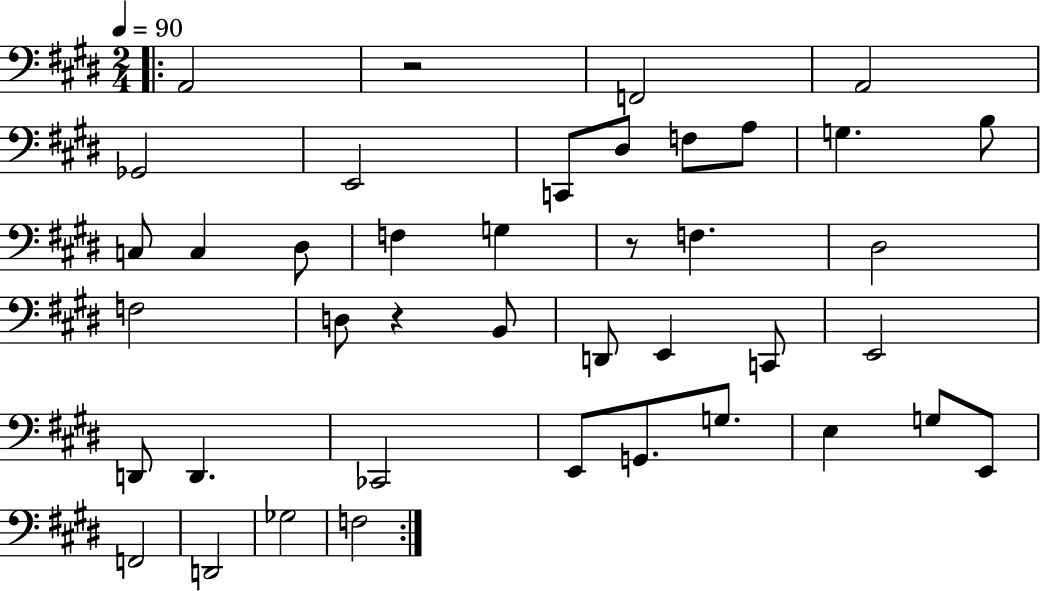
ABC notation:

X:1
T:
M:2/4
L:1/8
Q:1/4=90
K:E clef=bass
|: A,,4 | z4 | =F,,4 | A,,4 |
_G,,4 | E,,4 | =C,, D, =F, A, | =G,3 B, |
=C, =C,2 D, | =F,2 =G,2 | z =F,3 | D,4 |
=F,4 | =D, z2 B,, | =D,, E,,2 =C,, | E,,4 |
=D,, =D,,3 | _C,,4 | E,, =G,,3/2 =G,3/2 | E,2 =G, E,, |
=F,,4 | =D,,4 | _G,4 | =F,4 :|